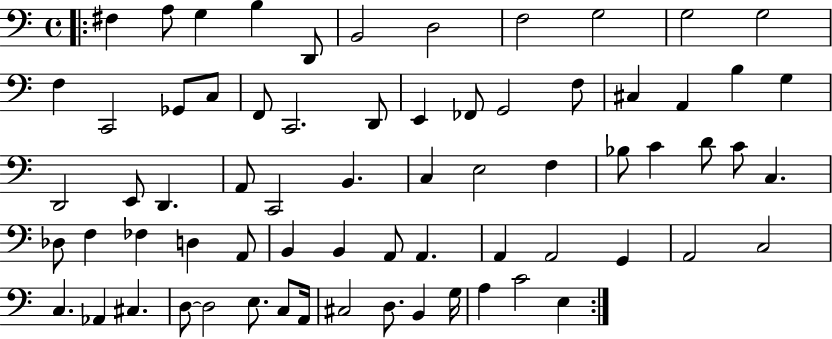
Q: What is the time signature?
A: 4/4